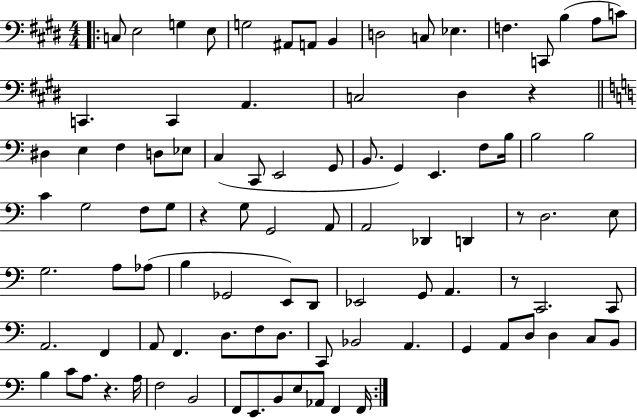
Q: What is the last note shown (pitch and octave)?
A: F2